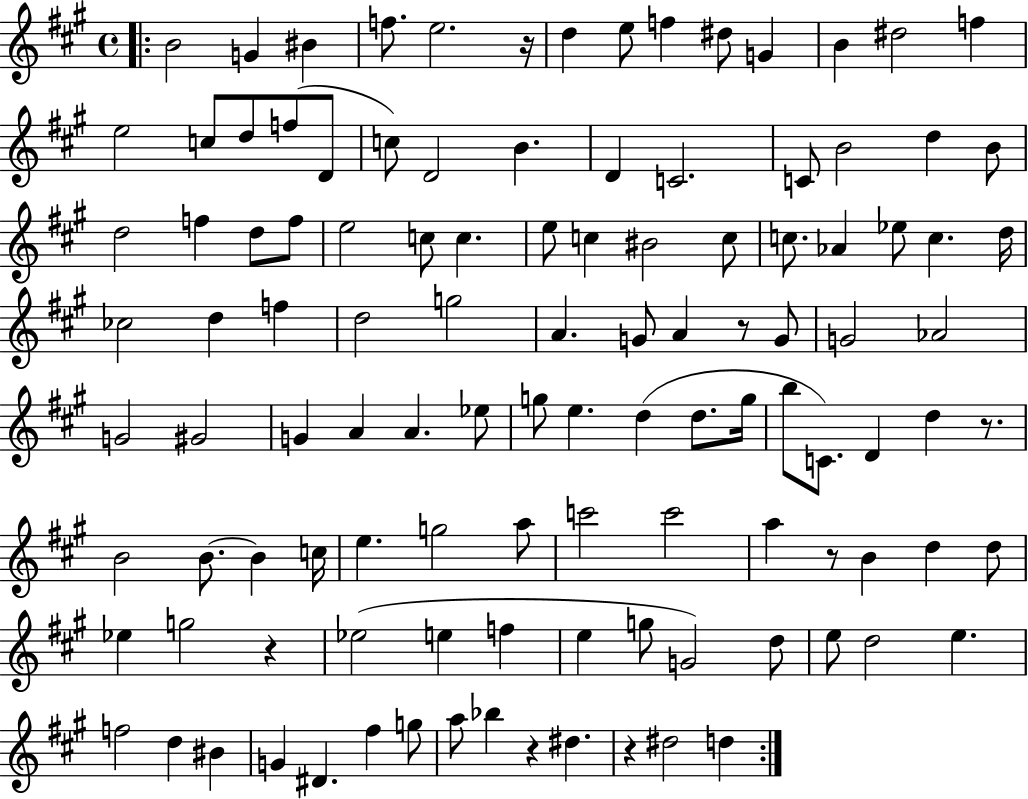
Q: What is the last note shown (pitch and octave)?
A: D5